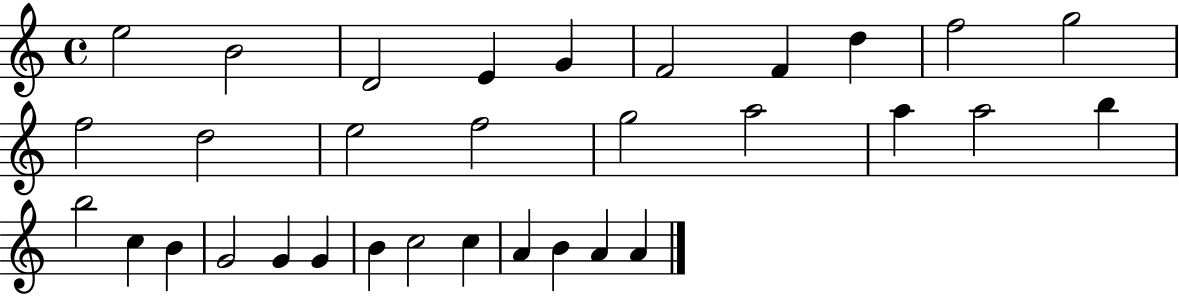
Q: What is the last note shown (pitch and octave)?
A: A4